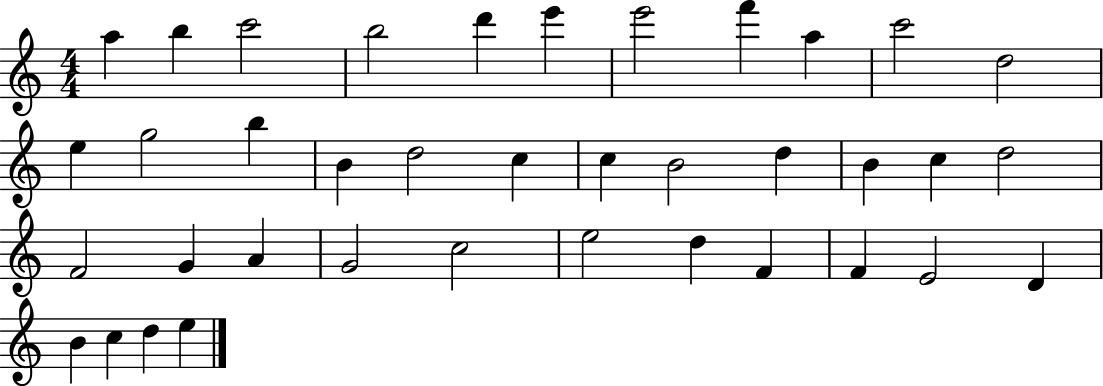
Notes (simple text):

A5/q B5/q C6/h B5/h D6/q E6/q E6/h F6/q A5/q C6/h D5/h E5/q G5/h B5/q B4/q D5/h C5/q C5/q B4/h D5/q B4/q C5/q D5/h F4/h G4/q A4/q G4/h C5/h E5/h D5/q F4/q F4/q E4/h D4/q B4/q C5/q D5/q E5/q